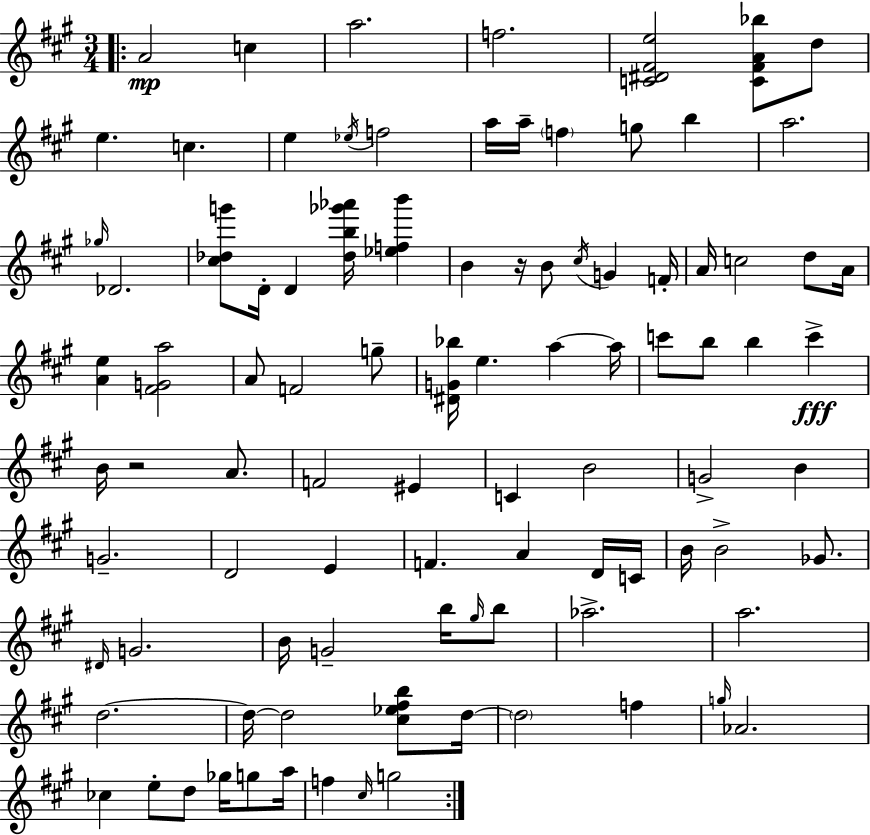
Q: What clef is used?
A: treble